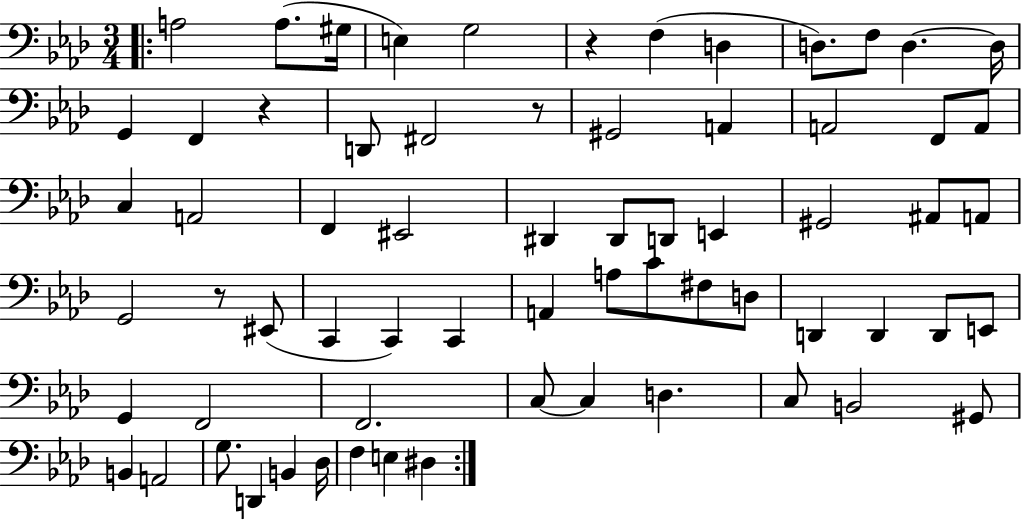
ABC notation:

X:1
T:
M:3/4
L:1/8
K:Ab clef=bass
|: =A,4 (=A,3/2 ^G,/2 | =E,2) G,4 | z2 (F,2 =D,2 | =D,3/2) F, =D,3- =D,/2 |
G,,2 F,,2 z2 | =D,, ^F,,4 z | ^G,,4 =A,,2 | =A,,4 F,, =A,, |
C,2 =A,,4 | F,,2 ^E,,4 | ^D,,2 ^D,, =D,, =E,,2 | ^G,,4 ^A,, =A,, |
G,,4 z (^E,, | C,,2 C,,2) C,,2 | =A,,2 =A, C ^F, =D, | =D,,2 =D,,2 =D,, =E,, |
G,,2 F,,4 | F,,6 | C,- C,2 =D,3 | C, =B,,4 ^G,, |
=B,,2 =A,,4 | G,3/2 =D,,2 =B,,2 _D,/2 | F,2 =E,2 ^D,2 :|